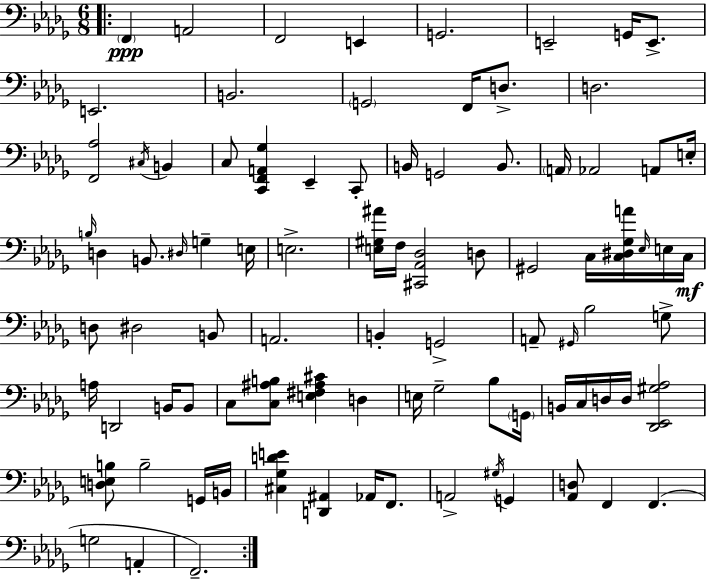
{
  \clef bass
  \numericTimeSignature
  \time 6/8
  \key bes \minor
  \repeat volta 2 { \bar ".|:" \parenthesize f,4\ppp a,2 | f,2 e,4 | g,2. | e,2-- g,16 e,8.-> | \break e,2. | b,2. | \parenthesize g,2 f,16 d8.-> | d2. | \break <f, aes>2 \acciaccatura { cis16 } b,4 | c8 <c, f, a, ges>4 ees,4-- c,8-. | b,16 g,2 b,8. | \parenthesize a,16 aes,2 a,8 e16-. | \break \grace { b16 } d4 b,8. \grace { dis16 } g4-- e16 | e2.-> | <e gis ais'>16 f16 <cis, aes, des>2 d8 | gis,2 c16 <c dis ges a'>16 \grace { ees16 } e16 c16\mf | \break d8 dis2 b,8 | a,2. | b,4-. g,2-> | a,8-- \grace { gis,16 } bes2 g8-> | \break a16 d,2 b,16 b,8 | c8 <c ais b>8 <e fis ais cis'>4 d4 | e16 ges2-- bes8 \parenthesize g,16 | b,16 c16 d16 d16 <des, ees, gis aes>2 | \break <d e b>8 b2-- g,16 b,16 | <cis ges d' e'>4 <d, ais,>4 aes,16 f,8. | a,2-> \acciaccatura { gis16 } g,4 | <aes, d>8 f,4 f,4.( | \break g2 a,4-. | f,2.--) | }
}